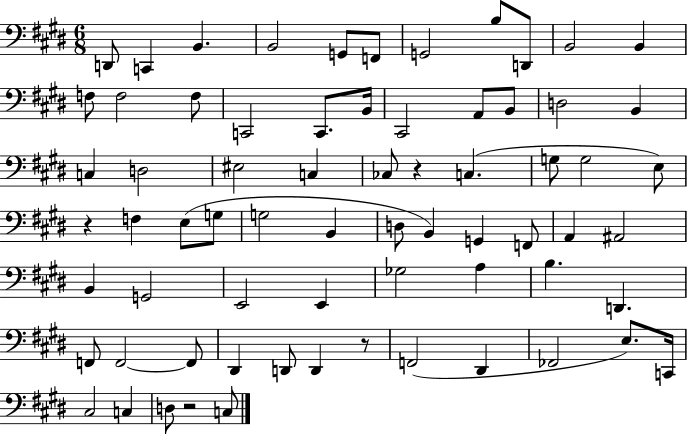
{
  \clef bass
  \numericTimeSignature
  \time 6/8
  \key e \major
  d,8 c,4 b,4. | b,2 g,8 f,8 | g,2 b8 d,8 | b,2 b,4 | \break f8 f2 f8 | c,2 c,8. b,16 | cis,2 a,8 b,8 | d2 b,4 | \break c4 d2 | eis2 c4 | ces8 r4 c4.( | g8 g2 e8) | \break r4 f4 e8( g8 | g2 b,4 | d8 b,4) g,4 f,8 | a,4 ais,2 | \break b,4 g,2 | e,2 e,4 | ges2 a4 | b4. d,4. | \break f,8 f,2~ f,8 | dis,4 d,8 d,4 r8 | f,2( dis,4 | fes,2 e8.) c,16 | \break cis2 c4 | d8 r2 c8 | \bar "|."
}